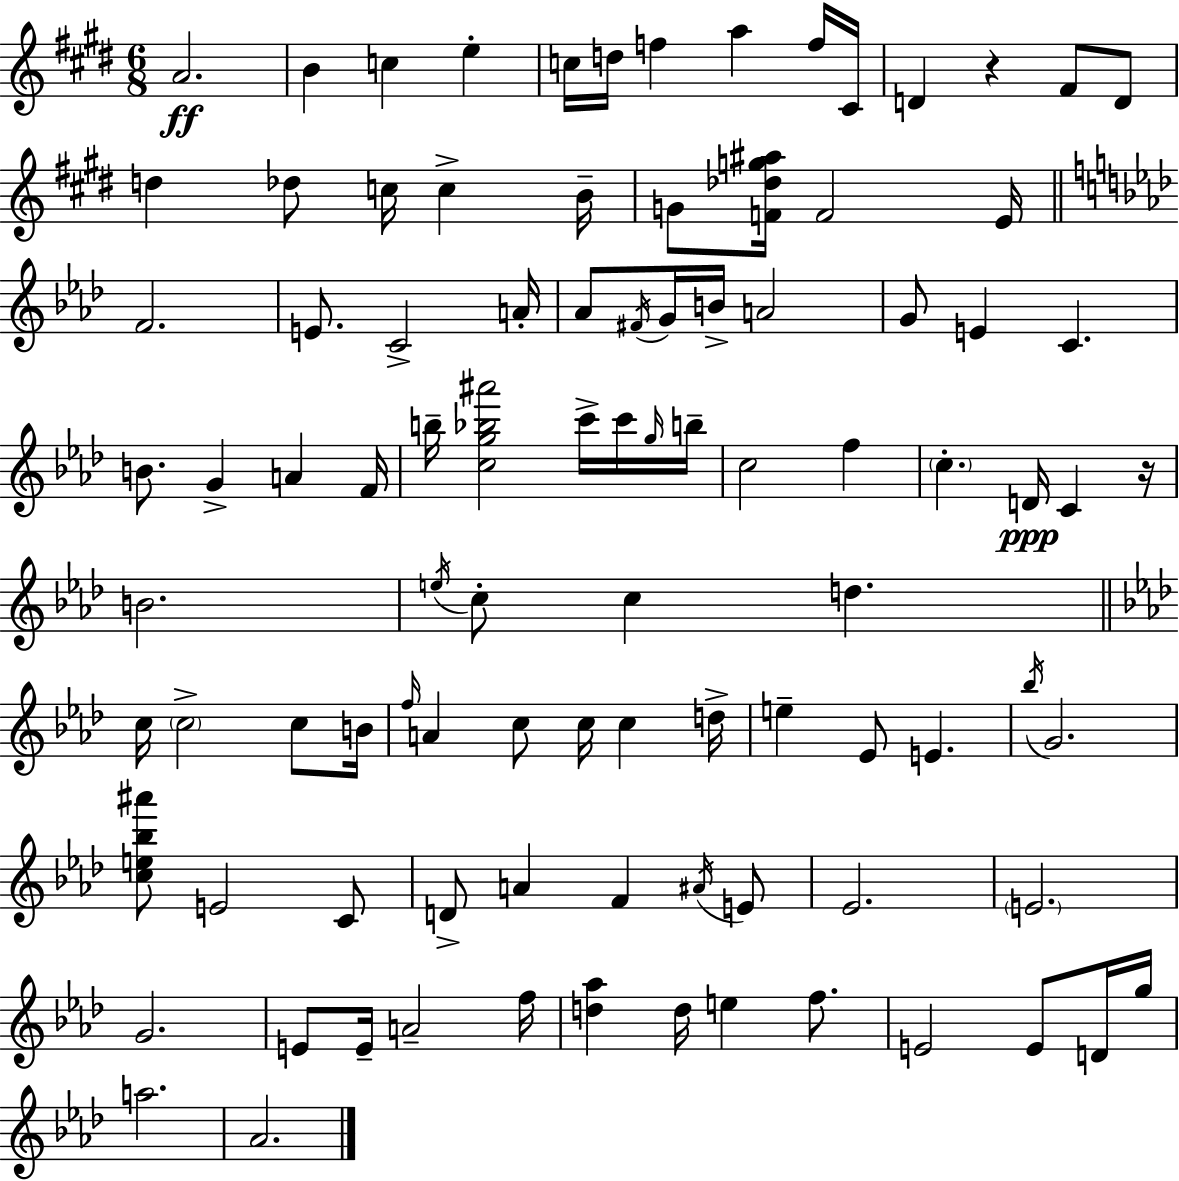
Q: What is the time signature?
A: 6/8